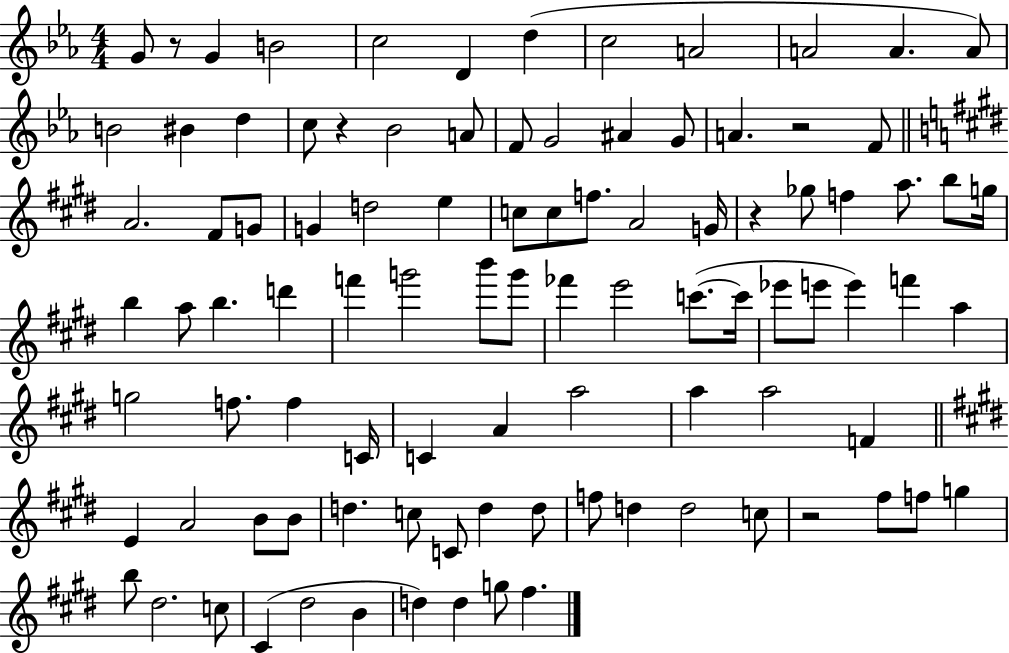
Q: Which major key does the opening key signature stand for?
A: Eb major